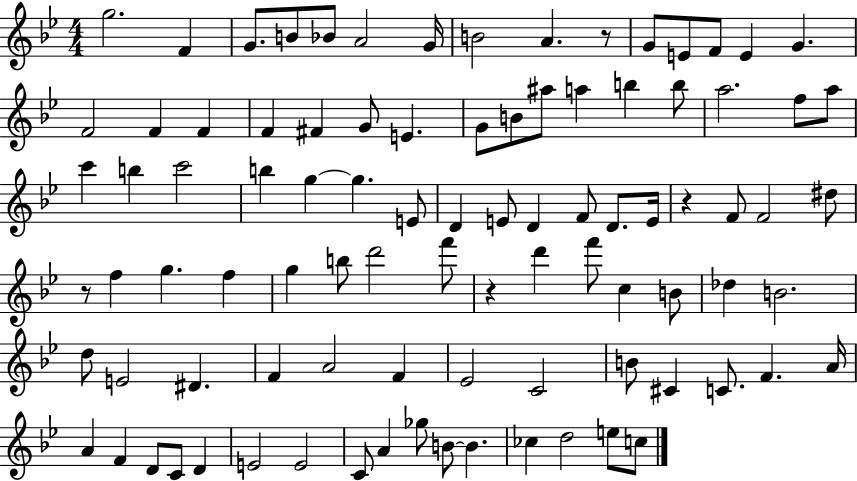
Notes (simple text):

G5/h. F4/q G4/e. B4/e Bb4/e A4/h G4/s B4/h A4/q. R/e G4/e E4/e F4/e E4/q G4/q. F4/h F4/q F4/q F4/q F#4/q G4/e E4/q. G4/e B4/e A#5/e A5/q B5/q B5/e A5/h. F5/e A5/e C6/q B5/q C6/h B5/q G5/q G5/q. E4/e D4/q E4/e D4/q F4/e D4/e. E4/s R/q F4/e F4/h D#5/e R/e F5/q G5/q. F5/q G5/q B5/e D6/h F6/e R/q D6/q F6/e C5/q B4/e Db5/q B4/h. D5/e E4/h D#4/q. F4/q A4/h F4/q Eb4/h C4/h B4/e C#4/q C4/e. F4/q. A4/s A4/q F4/q D4/e C4/e D4/q E4/h E4/h C4/e A4/q Gb5/e B4/e B4/q. Cb5/q D5/h E5/e C5/e